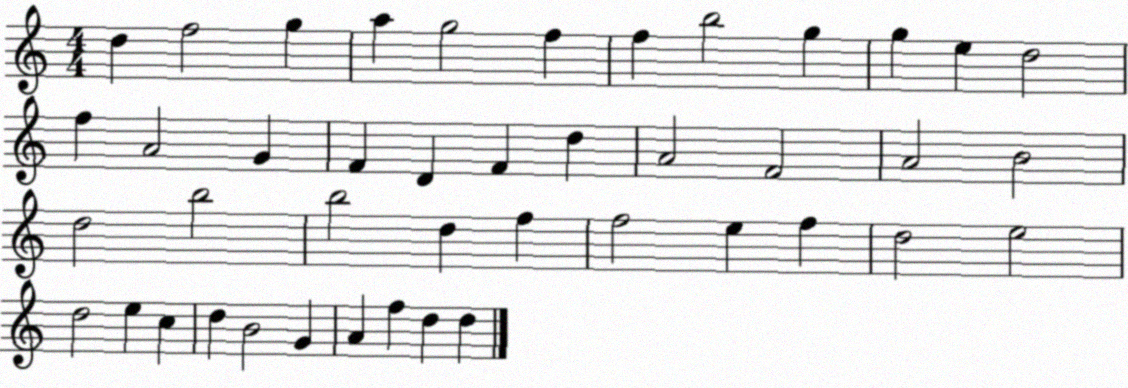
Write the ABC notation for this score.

X:1
T:
M:4/4
L:1/8
K:C
d2 f4 g2 | a2 g4 f2 | f2 b4 g2 | g2 e2 d4 |
f2 A4 G2 | F2 D2 F2 d2 | A4 F4 | A4 B4 |
d4 b4 | b4 d2 f2 | f4 e2 f2 | d4 e4 |
d4 e2 c2 | d2 B4 G2 | A2 f2 d2 d2 |]